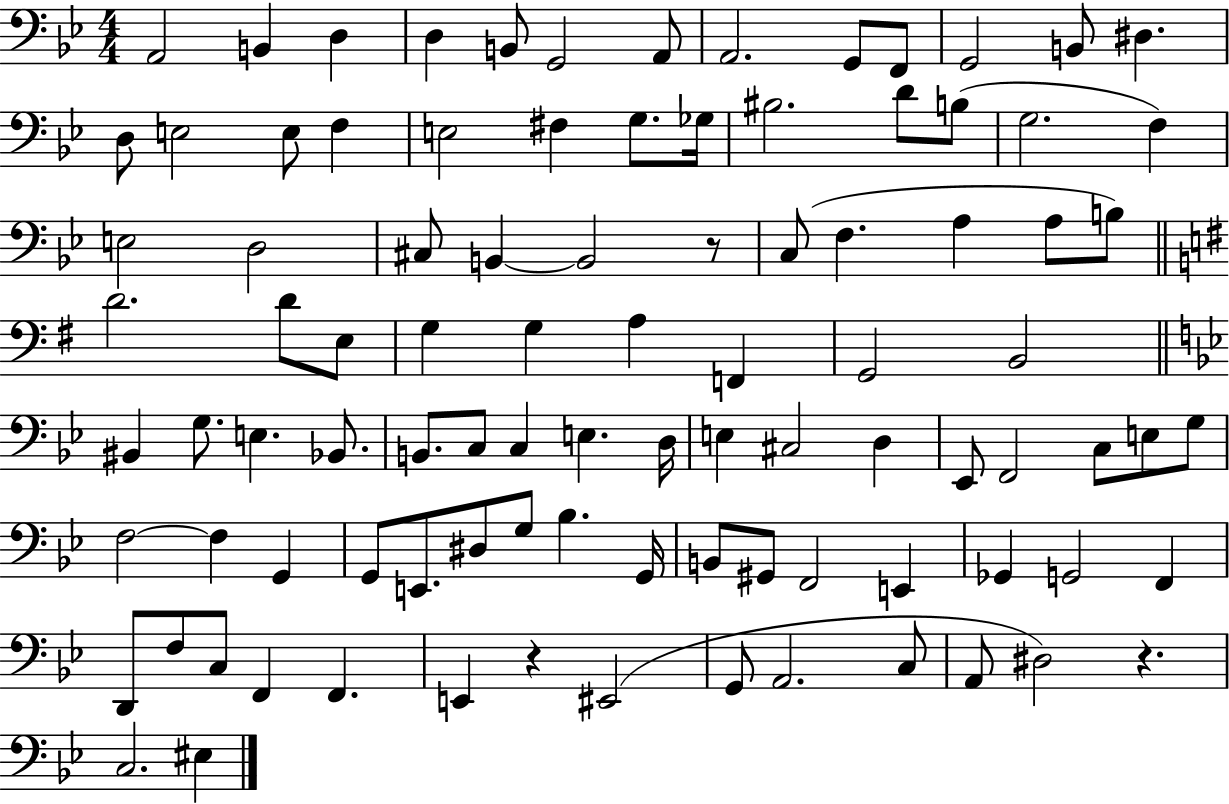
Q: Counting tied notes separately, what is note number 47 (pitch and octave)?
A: G3